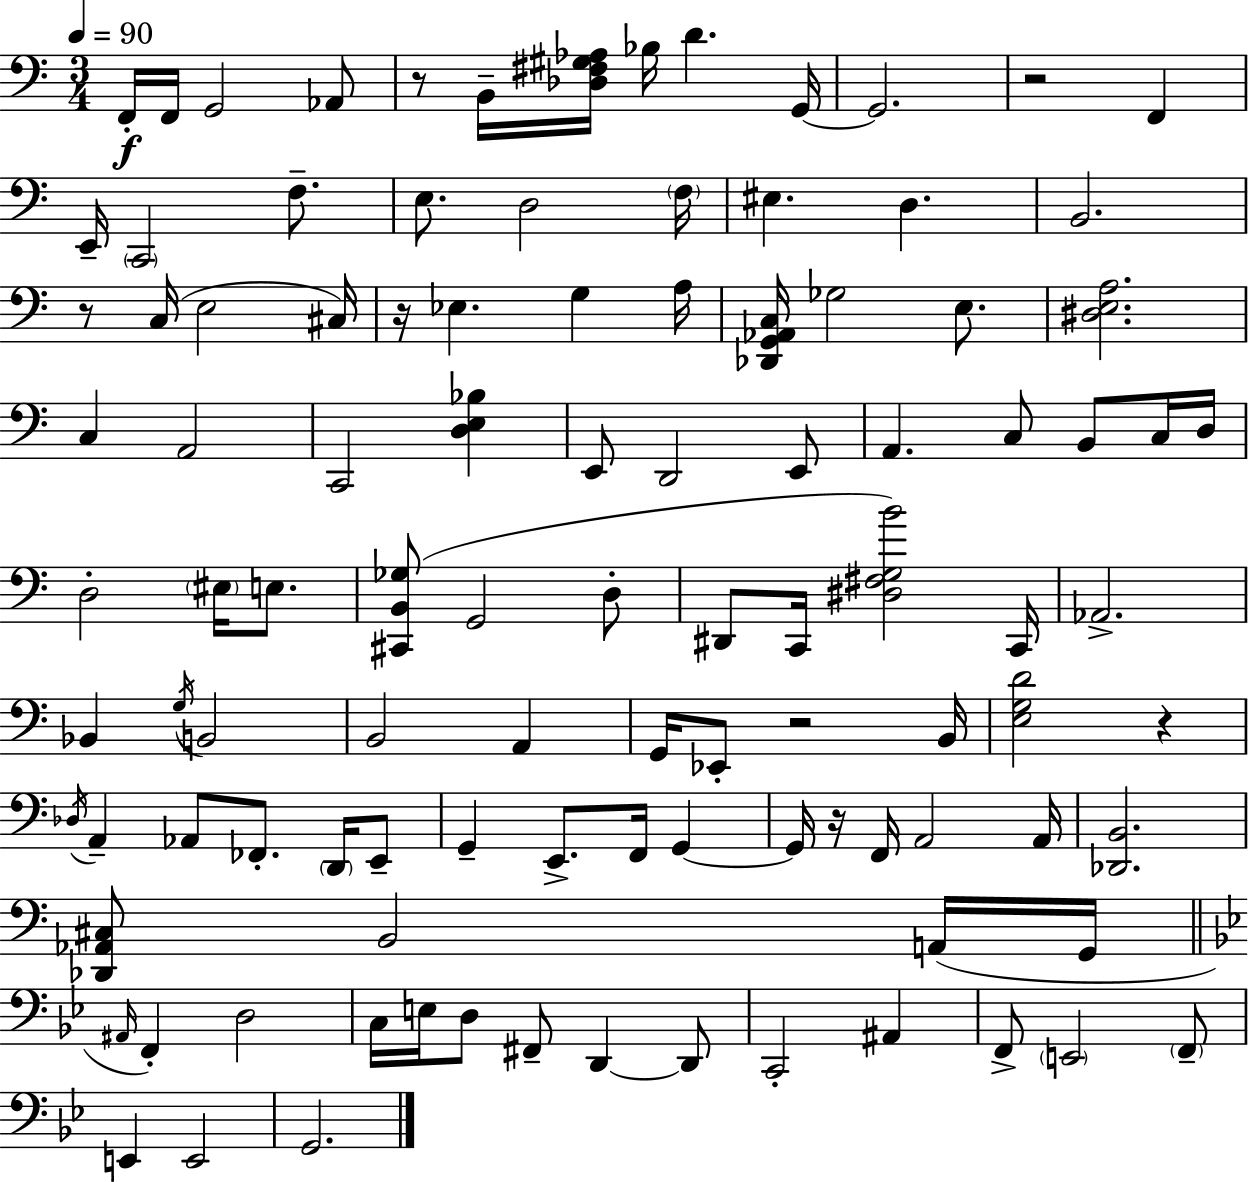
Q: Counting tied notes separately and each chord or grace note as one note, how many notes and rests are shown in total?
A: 105